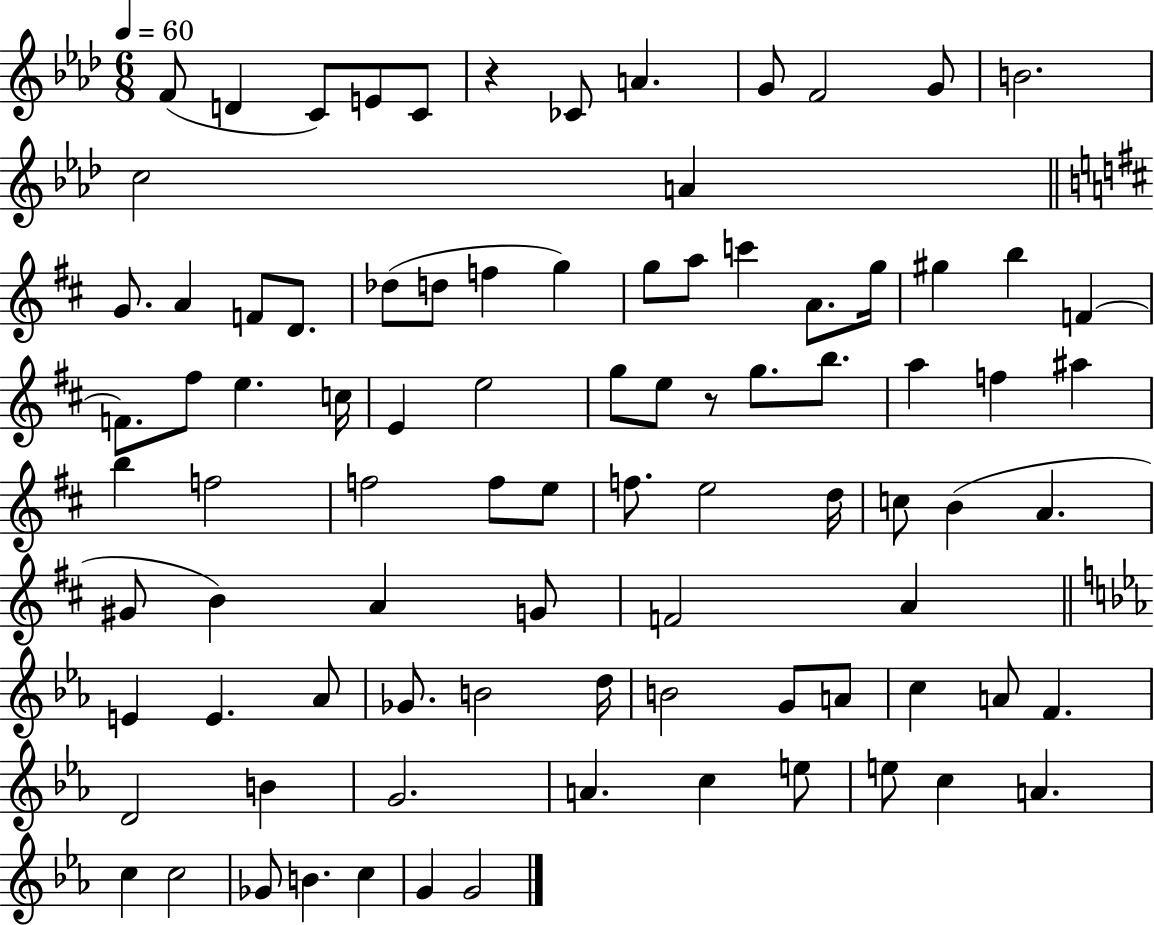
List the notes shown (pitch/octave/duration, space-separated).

F4/e D4/q C4/e E4/e C4/e R/q Cb4/e A4/q. G4/e F4/h G4/e B4/h. C5/h A4/q G4/e. A4/q F4/e D4/e. Db5/e D5/e F5/q G5/q G5/e A5/e C6/q A4/e. G5/s G#5/q B5/q F4/q F4/e. F#5/e E5/q. C5/s E4/q E5/h G5/e E5/e R/e G5/e. B5/e. A5/q F5/q A#5/q B5/q F5/h F5/h F5/e E5/e F5/e. E5/h D5/s C5/e B4/q A4/q. G#4/e B4/q A4/q G4/e F4/h A4/q E4/q E4/q. Ab4/e Gb4/e. B4/h D5/s B4/h G4/e A4/e C5/q A4/e F4/q. D4/h B4/q G4/h. A4/q. C5/q E5/e E5/e C5/q A4/q. C5/q C5/h Gb4/e B4/q. C5/q G4/q G4/h